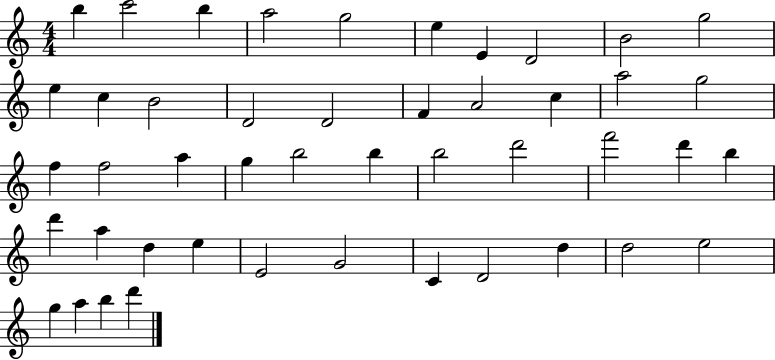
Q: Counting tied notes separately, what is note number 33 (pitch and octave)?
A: A5